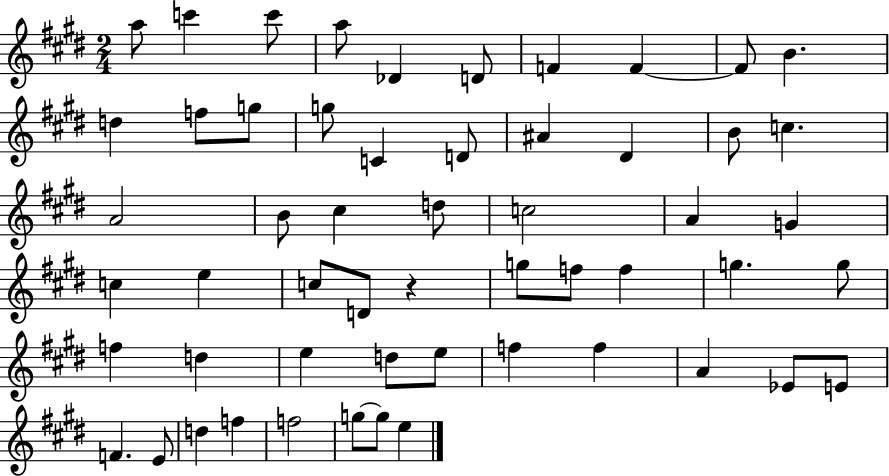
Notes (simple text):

A5/e C6/q C6/e A5/e Db4/q D4/e F4/q F4/q F4/e B4/q. D5/q F5/e G5/e G5/e C4/q D4/e A#4/q D#4/q B4/e C5/q. A4/h B4/e C#5/q D5/e C5/h A4/q G4/q C5/q E5/q C5/e D4/e R/q G5/e F5/e F5/q G5/q. G5/e F5/q D5/q E5/q D5/e E5/e F5/q F5/q A4/q Eb4/e E4/e F4/q. E4/e D5/q F5/q F5/h G5/e G5/e E5/q